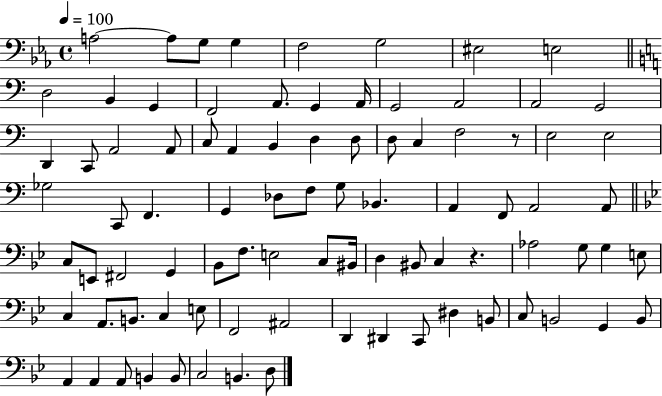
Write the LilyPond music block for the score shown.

{
  \clef bass
  \time 4/4
  \defaultTimeSignature
  \key ees \major
  \tempo 4 = 100
  a2~ a8 g8 g4 | f2 g2 | eis2 e2 | \bar "||" \break \key c \major d2 b,4 g,4 | f,2 a,8. g,4 a,16 | g,2 a,2 | a,2 g,2 | \break d,4 c,8 a,2 a,8 | c8 a,4 b,4 d4 d8 | d8 c4 f2 r8 | e2 e2 | \break ges2 c,8 f,4. | g,4 des8 f8 g8 bes,4. | a,4 f,8 a,2 a,8 | \bar "||" \break \key bes \major c8 e,8 fis,2 g,4 | bes,8 f8. e2 c8 bis,16 | d4 bis,8 c4 r4. | aes2 g8 g4 e8 | \break c4 a,8. b,8. c4 e8 | f,2 ais,2 | d,4 dis,4 c,8 dis4 b,8 | c8 b,2 g,4 b,8 | \break a,4 a,4 a,8 b,4 b,8 | c2 b,4. d8 | \bar "|."
}